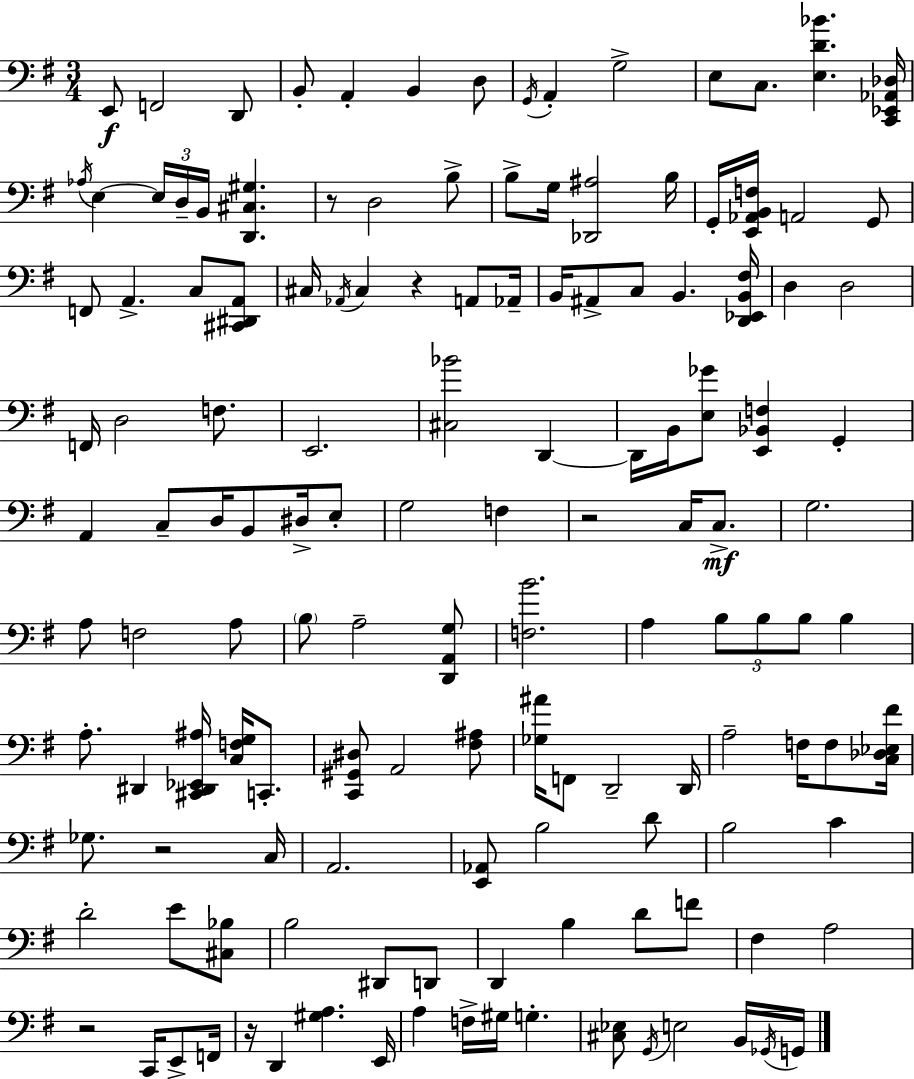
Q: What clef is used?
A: bass